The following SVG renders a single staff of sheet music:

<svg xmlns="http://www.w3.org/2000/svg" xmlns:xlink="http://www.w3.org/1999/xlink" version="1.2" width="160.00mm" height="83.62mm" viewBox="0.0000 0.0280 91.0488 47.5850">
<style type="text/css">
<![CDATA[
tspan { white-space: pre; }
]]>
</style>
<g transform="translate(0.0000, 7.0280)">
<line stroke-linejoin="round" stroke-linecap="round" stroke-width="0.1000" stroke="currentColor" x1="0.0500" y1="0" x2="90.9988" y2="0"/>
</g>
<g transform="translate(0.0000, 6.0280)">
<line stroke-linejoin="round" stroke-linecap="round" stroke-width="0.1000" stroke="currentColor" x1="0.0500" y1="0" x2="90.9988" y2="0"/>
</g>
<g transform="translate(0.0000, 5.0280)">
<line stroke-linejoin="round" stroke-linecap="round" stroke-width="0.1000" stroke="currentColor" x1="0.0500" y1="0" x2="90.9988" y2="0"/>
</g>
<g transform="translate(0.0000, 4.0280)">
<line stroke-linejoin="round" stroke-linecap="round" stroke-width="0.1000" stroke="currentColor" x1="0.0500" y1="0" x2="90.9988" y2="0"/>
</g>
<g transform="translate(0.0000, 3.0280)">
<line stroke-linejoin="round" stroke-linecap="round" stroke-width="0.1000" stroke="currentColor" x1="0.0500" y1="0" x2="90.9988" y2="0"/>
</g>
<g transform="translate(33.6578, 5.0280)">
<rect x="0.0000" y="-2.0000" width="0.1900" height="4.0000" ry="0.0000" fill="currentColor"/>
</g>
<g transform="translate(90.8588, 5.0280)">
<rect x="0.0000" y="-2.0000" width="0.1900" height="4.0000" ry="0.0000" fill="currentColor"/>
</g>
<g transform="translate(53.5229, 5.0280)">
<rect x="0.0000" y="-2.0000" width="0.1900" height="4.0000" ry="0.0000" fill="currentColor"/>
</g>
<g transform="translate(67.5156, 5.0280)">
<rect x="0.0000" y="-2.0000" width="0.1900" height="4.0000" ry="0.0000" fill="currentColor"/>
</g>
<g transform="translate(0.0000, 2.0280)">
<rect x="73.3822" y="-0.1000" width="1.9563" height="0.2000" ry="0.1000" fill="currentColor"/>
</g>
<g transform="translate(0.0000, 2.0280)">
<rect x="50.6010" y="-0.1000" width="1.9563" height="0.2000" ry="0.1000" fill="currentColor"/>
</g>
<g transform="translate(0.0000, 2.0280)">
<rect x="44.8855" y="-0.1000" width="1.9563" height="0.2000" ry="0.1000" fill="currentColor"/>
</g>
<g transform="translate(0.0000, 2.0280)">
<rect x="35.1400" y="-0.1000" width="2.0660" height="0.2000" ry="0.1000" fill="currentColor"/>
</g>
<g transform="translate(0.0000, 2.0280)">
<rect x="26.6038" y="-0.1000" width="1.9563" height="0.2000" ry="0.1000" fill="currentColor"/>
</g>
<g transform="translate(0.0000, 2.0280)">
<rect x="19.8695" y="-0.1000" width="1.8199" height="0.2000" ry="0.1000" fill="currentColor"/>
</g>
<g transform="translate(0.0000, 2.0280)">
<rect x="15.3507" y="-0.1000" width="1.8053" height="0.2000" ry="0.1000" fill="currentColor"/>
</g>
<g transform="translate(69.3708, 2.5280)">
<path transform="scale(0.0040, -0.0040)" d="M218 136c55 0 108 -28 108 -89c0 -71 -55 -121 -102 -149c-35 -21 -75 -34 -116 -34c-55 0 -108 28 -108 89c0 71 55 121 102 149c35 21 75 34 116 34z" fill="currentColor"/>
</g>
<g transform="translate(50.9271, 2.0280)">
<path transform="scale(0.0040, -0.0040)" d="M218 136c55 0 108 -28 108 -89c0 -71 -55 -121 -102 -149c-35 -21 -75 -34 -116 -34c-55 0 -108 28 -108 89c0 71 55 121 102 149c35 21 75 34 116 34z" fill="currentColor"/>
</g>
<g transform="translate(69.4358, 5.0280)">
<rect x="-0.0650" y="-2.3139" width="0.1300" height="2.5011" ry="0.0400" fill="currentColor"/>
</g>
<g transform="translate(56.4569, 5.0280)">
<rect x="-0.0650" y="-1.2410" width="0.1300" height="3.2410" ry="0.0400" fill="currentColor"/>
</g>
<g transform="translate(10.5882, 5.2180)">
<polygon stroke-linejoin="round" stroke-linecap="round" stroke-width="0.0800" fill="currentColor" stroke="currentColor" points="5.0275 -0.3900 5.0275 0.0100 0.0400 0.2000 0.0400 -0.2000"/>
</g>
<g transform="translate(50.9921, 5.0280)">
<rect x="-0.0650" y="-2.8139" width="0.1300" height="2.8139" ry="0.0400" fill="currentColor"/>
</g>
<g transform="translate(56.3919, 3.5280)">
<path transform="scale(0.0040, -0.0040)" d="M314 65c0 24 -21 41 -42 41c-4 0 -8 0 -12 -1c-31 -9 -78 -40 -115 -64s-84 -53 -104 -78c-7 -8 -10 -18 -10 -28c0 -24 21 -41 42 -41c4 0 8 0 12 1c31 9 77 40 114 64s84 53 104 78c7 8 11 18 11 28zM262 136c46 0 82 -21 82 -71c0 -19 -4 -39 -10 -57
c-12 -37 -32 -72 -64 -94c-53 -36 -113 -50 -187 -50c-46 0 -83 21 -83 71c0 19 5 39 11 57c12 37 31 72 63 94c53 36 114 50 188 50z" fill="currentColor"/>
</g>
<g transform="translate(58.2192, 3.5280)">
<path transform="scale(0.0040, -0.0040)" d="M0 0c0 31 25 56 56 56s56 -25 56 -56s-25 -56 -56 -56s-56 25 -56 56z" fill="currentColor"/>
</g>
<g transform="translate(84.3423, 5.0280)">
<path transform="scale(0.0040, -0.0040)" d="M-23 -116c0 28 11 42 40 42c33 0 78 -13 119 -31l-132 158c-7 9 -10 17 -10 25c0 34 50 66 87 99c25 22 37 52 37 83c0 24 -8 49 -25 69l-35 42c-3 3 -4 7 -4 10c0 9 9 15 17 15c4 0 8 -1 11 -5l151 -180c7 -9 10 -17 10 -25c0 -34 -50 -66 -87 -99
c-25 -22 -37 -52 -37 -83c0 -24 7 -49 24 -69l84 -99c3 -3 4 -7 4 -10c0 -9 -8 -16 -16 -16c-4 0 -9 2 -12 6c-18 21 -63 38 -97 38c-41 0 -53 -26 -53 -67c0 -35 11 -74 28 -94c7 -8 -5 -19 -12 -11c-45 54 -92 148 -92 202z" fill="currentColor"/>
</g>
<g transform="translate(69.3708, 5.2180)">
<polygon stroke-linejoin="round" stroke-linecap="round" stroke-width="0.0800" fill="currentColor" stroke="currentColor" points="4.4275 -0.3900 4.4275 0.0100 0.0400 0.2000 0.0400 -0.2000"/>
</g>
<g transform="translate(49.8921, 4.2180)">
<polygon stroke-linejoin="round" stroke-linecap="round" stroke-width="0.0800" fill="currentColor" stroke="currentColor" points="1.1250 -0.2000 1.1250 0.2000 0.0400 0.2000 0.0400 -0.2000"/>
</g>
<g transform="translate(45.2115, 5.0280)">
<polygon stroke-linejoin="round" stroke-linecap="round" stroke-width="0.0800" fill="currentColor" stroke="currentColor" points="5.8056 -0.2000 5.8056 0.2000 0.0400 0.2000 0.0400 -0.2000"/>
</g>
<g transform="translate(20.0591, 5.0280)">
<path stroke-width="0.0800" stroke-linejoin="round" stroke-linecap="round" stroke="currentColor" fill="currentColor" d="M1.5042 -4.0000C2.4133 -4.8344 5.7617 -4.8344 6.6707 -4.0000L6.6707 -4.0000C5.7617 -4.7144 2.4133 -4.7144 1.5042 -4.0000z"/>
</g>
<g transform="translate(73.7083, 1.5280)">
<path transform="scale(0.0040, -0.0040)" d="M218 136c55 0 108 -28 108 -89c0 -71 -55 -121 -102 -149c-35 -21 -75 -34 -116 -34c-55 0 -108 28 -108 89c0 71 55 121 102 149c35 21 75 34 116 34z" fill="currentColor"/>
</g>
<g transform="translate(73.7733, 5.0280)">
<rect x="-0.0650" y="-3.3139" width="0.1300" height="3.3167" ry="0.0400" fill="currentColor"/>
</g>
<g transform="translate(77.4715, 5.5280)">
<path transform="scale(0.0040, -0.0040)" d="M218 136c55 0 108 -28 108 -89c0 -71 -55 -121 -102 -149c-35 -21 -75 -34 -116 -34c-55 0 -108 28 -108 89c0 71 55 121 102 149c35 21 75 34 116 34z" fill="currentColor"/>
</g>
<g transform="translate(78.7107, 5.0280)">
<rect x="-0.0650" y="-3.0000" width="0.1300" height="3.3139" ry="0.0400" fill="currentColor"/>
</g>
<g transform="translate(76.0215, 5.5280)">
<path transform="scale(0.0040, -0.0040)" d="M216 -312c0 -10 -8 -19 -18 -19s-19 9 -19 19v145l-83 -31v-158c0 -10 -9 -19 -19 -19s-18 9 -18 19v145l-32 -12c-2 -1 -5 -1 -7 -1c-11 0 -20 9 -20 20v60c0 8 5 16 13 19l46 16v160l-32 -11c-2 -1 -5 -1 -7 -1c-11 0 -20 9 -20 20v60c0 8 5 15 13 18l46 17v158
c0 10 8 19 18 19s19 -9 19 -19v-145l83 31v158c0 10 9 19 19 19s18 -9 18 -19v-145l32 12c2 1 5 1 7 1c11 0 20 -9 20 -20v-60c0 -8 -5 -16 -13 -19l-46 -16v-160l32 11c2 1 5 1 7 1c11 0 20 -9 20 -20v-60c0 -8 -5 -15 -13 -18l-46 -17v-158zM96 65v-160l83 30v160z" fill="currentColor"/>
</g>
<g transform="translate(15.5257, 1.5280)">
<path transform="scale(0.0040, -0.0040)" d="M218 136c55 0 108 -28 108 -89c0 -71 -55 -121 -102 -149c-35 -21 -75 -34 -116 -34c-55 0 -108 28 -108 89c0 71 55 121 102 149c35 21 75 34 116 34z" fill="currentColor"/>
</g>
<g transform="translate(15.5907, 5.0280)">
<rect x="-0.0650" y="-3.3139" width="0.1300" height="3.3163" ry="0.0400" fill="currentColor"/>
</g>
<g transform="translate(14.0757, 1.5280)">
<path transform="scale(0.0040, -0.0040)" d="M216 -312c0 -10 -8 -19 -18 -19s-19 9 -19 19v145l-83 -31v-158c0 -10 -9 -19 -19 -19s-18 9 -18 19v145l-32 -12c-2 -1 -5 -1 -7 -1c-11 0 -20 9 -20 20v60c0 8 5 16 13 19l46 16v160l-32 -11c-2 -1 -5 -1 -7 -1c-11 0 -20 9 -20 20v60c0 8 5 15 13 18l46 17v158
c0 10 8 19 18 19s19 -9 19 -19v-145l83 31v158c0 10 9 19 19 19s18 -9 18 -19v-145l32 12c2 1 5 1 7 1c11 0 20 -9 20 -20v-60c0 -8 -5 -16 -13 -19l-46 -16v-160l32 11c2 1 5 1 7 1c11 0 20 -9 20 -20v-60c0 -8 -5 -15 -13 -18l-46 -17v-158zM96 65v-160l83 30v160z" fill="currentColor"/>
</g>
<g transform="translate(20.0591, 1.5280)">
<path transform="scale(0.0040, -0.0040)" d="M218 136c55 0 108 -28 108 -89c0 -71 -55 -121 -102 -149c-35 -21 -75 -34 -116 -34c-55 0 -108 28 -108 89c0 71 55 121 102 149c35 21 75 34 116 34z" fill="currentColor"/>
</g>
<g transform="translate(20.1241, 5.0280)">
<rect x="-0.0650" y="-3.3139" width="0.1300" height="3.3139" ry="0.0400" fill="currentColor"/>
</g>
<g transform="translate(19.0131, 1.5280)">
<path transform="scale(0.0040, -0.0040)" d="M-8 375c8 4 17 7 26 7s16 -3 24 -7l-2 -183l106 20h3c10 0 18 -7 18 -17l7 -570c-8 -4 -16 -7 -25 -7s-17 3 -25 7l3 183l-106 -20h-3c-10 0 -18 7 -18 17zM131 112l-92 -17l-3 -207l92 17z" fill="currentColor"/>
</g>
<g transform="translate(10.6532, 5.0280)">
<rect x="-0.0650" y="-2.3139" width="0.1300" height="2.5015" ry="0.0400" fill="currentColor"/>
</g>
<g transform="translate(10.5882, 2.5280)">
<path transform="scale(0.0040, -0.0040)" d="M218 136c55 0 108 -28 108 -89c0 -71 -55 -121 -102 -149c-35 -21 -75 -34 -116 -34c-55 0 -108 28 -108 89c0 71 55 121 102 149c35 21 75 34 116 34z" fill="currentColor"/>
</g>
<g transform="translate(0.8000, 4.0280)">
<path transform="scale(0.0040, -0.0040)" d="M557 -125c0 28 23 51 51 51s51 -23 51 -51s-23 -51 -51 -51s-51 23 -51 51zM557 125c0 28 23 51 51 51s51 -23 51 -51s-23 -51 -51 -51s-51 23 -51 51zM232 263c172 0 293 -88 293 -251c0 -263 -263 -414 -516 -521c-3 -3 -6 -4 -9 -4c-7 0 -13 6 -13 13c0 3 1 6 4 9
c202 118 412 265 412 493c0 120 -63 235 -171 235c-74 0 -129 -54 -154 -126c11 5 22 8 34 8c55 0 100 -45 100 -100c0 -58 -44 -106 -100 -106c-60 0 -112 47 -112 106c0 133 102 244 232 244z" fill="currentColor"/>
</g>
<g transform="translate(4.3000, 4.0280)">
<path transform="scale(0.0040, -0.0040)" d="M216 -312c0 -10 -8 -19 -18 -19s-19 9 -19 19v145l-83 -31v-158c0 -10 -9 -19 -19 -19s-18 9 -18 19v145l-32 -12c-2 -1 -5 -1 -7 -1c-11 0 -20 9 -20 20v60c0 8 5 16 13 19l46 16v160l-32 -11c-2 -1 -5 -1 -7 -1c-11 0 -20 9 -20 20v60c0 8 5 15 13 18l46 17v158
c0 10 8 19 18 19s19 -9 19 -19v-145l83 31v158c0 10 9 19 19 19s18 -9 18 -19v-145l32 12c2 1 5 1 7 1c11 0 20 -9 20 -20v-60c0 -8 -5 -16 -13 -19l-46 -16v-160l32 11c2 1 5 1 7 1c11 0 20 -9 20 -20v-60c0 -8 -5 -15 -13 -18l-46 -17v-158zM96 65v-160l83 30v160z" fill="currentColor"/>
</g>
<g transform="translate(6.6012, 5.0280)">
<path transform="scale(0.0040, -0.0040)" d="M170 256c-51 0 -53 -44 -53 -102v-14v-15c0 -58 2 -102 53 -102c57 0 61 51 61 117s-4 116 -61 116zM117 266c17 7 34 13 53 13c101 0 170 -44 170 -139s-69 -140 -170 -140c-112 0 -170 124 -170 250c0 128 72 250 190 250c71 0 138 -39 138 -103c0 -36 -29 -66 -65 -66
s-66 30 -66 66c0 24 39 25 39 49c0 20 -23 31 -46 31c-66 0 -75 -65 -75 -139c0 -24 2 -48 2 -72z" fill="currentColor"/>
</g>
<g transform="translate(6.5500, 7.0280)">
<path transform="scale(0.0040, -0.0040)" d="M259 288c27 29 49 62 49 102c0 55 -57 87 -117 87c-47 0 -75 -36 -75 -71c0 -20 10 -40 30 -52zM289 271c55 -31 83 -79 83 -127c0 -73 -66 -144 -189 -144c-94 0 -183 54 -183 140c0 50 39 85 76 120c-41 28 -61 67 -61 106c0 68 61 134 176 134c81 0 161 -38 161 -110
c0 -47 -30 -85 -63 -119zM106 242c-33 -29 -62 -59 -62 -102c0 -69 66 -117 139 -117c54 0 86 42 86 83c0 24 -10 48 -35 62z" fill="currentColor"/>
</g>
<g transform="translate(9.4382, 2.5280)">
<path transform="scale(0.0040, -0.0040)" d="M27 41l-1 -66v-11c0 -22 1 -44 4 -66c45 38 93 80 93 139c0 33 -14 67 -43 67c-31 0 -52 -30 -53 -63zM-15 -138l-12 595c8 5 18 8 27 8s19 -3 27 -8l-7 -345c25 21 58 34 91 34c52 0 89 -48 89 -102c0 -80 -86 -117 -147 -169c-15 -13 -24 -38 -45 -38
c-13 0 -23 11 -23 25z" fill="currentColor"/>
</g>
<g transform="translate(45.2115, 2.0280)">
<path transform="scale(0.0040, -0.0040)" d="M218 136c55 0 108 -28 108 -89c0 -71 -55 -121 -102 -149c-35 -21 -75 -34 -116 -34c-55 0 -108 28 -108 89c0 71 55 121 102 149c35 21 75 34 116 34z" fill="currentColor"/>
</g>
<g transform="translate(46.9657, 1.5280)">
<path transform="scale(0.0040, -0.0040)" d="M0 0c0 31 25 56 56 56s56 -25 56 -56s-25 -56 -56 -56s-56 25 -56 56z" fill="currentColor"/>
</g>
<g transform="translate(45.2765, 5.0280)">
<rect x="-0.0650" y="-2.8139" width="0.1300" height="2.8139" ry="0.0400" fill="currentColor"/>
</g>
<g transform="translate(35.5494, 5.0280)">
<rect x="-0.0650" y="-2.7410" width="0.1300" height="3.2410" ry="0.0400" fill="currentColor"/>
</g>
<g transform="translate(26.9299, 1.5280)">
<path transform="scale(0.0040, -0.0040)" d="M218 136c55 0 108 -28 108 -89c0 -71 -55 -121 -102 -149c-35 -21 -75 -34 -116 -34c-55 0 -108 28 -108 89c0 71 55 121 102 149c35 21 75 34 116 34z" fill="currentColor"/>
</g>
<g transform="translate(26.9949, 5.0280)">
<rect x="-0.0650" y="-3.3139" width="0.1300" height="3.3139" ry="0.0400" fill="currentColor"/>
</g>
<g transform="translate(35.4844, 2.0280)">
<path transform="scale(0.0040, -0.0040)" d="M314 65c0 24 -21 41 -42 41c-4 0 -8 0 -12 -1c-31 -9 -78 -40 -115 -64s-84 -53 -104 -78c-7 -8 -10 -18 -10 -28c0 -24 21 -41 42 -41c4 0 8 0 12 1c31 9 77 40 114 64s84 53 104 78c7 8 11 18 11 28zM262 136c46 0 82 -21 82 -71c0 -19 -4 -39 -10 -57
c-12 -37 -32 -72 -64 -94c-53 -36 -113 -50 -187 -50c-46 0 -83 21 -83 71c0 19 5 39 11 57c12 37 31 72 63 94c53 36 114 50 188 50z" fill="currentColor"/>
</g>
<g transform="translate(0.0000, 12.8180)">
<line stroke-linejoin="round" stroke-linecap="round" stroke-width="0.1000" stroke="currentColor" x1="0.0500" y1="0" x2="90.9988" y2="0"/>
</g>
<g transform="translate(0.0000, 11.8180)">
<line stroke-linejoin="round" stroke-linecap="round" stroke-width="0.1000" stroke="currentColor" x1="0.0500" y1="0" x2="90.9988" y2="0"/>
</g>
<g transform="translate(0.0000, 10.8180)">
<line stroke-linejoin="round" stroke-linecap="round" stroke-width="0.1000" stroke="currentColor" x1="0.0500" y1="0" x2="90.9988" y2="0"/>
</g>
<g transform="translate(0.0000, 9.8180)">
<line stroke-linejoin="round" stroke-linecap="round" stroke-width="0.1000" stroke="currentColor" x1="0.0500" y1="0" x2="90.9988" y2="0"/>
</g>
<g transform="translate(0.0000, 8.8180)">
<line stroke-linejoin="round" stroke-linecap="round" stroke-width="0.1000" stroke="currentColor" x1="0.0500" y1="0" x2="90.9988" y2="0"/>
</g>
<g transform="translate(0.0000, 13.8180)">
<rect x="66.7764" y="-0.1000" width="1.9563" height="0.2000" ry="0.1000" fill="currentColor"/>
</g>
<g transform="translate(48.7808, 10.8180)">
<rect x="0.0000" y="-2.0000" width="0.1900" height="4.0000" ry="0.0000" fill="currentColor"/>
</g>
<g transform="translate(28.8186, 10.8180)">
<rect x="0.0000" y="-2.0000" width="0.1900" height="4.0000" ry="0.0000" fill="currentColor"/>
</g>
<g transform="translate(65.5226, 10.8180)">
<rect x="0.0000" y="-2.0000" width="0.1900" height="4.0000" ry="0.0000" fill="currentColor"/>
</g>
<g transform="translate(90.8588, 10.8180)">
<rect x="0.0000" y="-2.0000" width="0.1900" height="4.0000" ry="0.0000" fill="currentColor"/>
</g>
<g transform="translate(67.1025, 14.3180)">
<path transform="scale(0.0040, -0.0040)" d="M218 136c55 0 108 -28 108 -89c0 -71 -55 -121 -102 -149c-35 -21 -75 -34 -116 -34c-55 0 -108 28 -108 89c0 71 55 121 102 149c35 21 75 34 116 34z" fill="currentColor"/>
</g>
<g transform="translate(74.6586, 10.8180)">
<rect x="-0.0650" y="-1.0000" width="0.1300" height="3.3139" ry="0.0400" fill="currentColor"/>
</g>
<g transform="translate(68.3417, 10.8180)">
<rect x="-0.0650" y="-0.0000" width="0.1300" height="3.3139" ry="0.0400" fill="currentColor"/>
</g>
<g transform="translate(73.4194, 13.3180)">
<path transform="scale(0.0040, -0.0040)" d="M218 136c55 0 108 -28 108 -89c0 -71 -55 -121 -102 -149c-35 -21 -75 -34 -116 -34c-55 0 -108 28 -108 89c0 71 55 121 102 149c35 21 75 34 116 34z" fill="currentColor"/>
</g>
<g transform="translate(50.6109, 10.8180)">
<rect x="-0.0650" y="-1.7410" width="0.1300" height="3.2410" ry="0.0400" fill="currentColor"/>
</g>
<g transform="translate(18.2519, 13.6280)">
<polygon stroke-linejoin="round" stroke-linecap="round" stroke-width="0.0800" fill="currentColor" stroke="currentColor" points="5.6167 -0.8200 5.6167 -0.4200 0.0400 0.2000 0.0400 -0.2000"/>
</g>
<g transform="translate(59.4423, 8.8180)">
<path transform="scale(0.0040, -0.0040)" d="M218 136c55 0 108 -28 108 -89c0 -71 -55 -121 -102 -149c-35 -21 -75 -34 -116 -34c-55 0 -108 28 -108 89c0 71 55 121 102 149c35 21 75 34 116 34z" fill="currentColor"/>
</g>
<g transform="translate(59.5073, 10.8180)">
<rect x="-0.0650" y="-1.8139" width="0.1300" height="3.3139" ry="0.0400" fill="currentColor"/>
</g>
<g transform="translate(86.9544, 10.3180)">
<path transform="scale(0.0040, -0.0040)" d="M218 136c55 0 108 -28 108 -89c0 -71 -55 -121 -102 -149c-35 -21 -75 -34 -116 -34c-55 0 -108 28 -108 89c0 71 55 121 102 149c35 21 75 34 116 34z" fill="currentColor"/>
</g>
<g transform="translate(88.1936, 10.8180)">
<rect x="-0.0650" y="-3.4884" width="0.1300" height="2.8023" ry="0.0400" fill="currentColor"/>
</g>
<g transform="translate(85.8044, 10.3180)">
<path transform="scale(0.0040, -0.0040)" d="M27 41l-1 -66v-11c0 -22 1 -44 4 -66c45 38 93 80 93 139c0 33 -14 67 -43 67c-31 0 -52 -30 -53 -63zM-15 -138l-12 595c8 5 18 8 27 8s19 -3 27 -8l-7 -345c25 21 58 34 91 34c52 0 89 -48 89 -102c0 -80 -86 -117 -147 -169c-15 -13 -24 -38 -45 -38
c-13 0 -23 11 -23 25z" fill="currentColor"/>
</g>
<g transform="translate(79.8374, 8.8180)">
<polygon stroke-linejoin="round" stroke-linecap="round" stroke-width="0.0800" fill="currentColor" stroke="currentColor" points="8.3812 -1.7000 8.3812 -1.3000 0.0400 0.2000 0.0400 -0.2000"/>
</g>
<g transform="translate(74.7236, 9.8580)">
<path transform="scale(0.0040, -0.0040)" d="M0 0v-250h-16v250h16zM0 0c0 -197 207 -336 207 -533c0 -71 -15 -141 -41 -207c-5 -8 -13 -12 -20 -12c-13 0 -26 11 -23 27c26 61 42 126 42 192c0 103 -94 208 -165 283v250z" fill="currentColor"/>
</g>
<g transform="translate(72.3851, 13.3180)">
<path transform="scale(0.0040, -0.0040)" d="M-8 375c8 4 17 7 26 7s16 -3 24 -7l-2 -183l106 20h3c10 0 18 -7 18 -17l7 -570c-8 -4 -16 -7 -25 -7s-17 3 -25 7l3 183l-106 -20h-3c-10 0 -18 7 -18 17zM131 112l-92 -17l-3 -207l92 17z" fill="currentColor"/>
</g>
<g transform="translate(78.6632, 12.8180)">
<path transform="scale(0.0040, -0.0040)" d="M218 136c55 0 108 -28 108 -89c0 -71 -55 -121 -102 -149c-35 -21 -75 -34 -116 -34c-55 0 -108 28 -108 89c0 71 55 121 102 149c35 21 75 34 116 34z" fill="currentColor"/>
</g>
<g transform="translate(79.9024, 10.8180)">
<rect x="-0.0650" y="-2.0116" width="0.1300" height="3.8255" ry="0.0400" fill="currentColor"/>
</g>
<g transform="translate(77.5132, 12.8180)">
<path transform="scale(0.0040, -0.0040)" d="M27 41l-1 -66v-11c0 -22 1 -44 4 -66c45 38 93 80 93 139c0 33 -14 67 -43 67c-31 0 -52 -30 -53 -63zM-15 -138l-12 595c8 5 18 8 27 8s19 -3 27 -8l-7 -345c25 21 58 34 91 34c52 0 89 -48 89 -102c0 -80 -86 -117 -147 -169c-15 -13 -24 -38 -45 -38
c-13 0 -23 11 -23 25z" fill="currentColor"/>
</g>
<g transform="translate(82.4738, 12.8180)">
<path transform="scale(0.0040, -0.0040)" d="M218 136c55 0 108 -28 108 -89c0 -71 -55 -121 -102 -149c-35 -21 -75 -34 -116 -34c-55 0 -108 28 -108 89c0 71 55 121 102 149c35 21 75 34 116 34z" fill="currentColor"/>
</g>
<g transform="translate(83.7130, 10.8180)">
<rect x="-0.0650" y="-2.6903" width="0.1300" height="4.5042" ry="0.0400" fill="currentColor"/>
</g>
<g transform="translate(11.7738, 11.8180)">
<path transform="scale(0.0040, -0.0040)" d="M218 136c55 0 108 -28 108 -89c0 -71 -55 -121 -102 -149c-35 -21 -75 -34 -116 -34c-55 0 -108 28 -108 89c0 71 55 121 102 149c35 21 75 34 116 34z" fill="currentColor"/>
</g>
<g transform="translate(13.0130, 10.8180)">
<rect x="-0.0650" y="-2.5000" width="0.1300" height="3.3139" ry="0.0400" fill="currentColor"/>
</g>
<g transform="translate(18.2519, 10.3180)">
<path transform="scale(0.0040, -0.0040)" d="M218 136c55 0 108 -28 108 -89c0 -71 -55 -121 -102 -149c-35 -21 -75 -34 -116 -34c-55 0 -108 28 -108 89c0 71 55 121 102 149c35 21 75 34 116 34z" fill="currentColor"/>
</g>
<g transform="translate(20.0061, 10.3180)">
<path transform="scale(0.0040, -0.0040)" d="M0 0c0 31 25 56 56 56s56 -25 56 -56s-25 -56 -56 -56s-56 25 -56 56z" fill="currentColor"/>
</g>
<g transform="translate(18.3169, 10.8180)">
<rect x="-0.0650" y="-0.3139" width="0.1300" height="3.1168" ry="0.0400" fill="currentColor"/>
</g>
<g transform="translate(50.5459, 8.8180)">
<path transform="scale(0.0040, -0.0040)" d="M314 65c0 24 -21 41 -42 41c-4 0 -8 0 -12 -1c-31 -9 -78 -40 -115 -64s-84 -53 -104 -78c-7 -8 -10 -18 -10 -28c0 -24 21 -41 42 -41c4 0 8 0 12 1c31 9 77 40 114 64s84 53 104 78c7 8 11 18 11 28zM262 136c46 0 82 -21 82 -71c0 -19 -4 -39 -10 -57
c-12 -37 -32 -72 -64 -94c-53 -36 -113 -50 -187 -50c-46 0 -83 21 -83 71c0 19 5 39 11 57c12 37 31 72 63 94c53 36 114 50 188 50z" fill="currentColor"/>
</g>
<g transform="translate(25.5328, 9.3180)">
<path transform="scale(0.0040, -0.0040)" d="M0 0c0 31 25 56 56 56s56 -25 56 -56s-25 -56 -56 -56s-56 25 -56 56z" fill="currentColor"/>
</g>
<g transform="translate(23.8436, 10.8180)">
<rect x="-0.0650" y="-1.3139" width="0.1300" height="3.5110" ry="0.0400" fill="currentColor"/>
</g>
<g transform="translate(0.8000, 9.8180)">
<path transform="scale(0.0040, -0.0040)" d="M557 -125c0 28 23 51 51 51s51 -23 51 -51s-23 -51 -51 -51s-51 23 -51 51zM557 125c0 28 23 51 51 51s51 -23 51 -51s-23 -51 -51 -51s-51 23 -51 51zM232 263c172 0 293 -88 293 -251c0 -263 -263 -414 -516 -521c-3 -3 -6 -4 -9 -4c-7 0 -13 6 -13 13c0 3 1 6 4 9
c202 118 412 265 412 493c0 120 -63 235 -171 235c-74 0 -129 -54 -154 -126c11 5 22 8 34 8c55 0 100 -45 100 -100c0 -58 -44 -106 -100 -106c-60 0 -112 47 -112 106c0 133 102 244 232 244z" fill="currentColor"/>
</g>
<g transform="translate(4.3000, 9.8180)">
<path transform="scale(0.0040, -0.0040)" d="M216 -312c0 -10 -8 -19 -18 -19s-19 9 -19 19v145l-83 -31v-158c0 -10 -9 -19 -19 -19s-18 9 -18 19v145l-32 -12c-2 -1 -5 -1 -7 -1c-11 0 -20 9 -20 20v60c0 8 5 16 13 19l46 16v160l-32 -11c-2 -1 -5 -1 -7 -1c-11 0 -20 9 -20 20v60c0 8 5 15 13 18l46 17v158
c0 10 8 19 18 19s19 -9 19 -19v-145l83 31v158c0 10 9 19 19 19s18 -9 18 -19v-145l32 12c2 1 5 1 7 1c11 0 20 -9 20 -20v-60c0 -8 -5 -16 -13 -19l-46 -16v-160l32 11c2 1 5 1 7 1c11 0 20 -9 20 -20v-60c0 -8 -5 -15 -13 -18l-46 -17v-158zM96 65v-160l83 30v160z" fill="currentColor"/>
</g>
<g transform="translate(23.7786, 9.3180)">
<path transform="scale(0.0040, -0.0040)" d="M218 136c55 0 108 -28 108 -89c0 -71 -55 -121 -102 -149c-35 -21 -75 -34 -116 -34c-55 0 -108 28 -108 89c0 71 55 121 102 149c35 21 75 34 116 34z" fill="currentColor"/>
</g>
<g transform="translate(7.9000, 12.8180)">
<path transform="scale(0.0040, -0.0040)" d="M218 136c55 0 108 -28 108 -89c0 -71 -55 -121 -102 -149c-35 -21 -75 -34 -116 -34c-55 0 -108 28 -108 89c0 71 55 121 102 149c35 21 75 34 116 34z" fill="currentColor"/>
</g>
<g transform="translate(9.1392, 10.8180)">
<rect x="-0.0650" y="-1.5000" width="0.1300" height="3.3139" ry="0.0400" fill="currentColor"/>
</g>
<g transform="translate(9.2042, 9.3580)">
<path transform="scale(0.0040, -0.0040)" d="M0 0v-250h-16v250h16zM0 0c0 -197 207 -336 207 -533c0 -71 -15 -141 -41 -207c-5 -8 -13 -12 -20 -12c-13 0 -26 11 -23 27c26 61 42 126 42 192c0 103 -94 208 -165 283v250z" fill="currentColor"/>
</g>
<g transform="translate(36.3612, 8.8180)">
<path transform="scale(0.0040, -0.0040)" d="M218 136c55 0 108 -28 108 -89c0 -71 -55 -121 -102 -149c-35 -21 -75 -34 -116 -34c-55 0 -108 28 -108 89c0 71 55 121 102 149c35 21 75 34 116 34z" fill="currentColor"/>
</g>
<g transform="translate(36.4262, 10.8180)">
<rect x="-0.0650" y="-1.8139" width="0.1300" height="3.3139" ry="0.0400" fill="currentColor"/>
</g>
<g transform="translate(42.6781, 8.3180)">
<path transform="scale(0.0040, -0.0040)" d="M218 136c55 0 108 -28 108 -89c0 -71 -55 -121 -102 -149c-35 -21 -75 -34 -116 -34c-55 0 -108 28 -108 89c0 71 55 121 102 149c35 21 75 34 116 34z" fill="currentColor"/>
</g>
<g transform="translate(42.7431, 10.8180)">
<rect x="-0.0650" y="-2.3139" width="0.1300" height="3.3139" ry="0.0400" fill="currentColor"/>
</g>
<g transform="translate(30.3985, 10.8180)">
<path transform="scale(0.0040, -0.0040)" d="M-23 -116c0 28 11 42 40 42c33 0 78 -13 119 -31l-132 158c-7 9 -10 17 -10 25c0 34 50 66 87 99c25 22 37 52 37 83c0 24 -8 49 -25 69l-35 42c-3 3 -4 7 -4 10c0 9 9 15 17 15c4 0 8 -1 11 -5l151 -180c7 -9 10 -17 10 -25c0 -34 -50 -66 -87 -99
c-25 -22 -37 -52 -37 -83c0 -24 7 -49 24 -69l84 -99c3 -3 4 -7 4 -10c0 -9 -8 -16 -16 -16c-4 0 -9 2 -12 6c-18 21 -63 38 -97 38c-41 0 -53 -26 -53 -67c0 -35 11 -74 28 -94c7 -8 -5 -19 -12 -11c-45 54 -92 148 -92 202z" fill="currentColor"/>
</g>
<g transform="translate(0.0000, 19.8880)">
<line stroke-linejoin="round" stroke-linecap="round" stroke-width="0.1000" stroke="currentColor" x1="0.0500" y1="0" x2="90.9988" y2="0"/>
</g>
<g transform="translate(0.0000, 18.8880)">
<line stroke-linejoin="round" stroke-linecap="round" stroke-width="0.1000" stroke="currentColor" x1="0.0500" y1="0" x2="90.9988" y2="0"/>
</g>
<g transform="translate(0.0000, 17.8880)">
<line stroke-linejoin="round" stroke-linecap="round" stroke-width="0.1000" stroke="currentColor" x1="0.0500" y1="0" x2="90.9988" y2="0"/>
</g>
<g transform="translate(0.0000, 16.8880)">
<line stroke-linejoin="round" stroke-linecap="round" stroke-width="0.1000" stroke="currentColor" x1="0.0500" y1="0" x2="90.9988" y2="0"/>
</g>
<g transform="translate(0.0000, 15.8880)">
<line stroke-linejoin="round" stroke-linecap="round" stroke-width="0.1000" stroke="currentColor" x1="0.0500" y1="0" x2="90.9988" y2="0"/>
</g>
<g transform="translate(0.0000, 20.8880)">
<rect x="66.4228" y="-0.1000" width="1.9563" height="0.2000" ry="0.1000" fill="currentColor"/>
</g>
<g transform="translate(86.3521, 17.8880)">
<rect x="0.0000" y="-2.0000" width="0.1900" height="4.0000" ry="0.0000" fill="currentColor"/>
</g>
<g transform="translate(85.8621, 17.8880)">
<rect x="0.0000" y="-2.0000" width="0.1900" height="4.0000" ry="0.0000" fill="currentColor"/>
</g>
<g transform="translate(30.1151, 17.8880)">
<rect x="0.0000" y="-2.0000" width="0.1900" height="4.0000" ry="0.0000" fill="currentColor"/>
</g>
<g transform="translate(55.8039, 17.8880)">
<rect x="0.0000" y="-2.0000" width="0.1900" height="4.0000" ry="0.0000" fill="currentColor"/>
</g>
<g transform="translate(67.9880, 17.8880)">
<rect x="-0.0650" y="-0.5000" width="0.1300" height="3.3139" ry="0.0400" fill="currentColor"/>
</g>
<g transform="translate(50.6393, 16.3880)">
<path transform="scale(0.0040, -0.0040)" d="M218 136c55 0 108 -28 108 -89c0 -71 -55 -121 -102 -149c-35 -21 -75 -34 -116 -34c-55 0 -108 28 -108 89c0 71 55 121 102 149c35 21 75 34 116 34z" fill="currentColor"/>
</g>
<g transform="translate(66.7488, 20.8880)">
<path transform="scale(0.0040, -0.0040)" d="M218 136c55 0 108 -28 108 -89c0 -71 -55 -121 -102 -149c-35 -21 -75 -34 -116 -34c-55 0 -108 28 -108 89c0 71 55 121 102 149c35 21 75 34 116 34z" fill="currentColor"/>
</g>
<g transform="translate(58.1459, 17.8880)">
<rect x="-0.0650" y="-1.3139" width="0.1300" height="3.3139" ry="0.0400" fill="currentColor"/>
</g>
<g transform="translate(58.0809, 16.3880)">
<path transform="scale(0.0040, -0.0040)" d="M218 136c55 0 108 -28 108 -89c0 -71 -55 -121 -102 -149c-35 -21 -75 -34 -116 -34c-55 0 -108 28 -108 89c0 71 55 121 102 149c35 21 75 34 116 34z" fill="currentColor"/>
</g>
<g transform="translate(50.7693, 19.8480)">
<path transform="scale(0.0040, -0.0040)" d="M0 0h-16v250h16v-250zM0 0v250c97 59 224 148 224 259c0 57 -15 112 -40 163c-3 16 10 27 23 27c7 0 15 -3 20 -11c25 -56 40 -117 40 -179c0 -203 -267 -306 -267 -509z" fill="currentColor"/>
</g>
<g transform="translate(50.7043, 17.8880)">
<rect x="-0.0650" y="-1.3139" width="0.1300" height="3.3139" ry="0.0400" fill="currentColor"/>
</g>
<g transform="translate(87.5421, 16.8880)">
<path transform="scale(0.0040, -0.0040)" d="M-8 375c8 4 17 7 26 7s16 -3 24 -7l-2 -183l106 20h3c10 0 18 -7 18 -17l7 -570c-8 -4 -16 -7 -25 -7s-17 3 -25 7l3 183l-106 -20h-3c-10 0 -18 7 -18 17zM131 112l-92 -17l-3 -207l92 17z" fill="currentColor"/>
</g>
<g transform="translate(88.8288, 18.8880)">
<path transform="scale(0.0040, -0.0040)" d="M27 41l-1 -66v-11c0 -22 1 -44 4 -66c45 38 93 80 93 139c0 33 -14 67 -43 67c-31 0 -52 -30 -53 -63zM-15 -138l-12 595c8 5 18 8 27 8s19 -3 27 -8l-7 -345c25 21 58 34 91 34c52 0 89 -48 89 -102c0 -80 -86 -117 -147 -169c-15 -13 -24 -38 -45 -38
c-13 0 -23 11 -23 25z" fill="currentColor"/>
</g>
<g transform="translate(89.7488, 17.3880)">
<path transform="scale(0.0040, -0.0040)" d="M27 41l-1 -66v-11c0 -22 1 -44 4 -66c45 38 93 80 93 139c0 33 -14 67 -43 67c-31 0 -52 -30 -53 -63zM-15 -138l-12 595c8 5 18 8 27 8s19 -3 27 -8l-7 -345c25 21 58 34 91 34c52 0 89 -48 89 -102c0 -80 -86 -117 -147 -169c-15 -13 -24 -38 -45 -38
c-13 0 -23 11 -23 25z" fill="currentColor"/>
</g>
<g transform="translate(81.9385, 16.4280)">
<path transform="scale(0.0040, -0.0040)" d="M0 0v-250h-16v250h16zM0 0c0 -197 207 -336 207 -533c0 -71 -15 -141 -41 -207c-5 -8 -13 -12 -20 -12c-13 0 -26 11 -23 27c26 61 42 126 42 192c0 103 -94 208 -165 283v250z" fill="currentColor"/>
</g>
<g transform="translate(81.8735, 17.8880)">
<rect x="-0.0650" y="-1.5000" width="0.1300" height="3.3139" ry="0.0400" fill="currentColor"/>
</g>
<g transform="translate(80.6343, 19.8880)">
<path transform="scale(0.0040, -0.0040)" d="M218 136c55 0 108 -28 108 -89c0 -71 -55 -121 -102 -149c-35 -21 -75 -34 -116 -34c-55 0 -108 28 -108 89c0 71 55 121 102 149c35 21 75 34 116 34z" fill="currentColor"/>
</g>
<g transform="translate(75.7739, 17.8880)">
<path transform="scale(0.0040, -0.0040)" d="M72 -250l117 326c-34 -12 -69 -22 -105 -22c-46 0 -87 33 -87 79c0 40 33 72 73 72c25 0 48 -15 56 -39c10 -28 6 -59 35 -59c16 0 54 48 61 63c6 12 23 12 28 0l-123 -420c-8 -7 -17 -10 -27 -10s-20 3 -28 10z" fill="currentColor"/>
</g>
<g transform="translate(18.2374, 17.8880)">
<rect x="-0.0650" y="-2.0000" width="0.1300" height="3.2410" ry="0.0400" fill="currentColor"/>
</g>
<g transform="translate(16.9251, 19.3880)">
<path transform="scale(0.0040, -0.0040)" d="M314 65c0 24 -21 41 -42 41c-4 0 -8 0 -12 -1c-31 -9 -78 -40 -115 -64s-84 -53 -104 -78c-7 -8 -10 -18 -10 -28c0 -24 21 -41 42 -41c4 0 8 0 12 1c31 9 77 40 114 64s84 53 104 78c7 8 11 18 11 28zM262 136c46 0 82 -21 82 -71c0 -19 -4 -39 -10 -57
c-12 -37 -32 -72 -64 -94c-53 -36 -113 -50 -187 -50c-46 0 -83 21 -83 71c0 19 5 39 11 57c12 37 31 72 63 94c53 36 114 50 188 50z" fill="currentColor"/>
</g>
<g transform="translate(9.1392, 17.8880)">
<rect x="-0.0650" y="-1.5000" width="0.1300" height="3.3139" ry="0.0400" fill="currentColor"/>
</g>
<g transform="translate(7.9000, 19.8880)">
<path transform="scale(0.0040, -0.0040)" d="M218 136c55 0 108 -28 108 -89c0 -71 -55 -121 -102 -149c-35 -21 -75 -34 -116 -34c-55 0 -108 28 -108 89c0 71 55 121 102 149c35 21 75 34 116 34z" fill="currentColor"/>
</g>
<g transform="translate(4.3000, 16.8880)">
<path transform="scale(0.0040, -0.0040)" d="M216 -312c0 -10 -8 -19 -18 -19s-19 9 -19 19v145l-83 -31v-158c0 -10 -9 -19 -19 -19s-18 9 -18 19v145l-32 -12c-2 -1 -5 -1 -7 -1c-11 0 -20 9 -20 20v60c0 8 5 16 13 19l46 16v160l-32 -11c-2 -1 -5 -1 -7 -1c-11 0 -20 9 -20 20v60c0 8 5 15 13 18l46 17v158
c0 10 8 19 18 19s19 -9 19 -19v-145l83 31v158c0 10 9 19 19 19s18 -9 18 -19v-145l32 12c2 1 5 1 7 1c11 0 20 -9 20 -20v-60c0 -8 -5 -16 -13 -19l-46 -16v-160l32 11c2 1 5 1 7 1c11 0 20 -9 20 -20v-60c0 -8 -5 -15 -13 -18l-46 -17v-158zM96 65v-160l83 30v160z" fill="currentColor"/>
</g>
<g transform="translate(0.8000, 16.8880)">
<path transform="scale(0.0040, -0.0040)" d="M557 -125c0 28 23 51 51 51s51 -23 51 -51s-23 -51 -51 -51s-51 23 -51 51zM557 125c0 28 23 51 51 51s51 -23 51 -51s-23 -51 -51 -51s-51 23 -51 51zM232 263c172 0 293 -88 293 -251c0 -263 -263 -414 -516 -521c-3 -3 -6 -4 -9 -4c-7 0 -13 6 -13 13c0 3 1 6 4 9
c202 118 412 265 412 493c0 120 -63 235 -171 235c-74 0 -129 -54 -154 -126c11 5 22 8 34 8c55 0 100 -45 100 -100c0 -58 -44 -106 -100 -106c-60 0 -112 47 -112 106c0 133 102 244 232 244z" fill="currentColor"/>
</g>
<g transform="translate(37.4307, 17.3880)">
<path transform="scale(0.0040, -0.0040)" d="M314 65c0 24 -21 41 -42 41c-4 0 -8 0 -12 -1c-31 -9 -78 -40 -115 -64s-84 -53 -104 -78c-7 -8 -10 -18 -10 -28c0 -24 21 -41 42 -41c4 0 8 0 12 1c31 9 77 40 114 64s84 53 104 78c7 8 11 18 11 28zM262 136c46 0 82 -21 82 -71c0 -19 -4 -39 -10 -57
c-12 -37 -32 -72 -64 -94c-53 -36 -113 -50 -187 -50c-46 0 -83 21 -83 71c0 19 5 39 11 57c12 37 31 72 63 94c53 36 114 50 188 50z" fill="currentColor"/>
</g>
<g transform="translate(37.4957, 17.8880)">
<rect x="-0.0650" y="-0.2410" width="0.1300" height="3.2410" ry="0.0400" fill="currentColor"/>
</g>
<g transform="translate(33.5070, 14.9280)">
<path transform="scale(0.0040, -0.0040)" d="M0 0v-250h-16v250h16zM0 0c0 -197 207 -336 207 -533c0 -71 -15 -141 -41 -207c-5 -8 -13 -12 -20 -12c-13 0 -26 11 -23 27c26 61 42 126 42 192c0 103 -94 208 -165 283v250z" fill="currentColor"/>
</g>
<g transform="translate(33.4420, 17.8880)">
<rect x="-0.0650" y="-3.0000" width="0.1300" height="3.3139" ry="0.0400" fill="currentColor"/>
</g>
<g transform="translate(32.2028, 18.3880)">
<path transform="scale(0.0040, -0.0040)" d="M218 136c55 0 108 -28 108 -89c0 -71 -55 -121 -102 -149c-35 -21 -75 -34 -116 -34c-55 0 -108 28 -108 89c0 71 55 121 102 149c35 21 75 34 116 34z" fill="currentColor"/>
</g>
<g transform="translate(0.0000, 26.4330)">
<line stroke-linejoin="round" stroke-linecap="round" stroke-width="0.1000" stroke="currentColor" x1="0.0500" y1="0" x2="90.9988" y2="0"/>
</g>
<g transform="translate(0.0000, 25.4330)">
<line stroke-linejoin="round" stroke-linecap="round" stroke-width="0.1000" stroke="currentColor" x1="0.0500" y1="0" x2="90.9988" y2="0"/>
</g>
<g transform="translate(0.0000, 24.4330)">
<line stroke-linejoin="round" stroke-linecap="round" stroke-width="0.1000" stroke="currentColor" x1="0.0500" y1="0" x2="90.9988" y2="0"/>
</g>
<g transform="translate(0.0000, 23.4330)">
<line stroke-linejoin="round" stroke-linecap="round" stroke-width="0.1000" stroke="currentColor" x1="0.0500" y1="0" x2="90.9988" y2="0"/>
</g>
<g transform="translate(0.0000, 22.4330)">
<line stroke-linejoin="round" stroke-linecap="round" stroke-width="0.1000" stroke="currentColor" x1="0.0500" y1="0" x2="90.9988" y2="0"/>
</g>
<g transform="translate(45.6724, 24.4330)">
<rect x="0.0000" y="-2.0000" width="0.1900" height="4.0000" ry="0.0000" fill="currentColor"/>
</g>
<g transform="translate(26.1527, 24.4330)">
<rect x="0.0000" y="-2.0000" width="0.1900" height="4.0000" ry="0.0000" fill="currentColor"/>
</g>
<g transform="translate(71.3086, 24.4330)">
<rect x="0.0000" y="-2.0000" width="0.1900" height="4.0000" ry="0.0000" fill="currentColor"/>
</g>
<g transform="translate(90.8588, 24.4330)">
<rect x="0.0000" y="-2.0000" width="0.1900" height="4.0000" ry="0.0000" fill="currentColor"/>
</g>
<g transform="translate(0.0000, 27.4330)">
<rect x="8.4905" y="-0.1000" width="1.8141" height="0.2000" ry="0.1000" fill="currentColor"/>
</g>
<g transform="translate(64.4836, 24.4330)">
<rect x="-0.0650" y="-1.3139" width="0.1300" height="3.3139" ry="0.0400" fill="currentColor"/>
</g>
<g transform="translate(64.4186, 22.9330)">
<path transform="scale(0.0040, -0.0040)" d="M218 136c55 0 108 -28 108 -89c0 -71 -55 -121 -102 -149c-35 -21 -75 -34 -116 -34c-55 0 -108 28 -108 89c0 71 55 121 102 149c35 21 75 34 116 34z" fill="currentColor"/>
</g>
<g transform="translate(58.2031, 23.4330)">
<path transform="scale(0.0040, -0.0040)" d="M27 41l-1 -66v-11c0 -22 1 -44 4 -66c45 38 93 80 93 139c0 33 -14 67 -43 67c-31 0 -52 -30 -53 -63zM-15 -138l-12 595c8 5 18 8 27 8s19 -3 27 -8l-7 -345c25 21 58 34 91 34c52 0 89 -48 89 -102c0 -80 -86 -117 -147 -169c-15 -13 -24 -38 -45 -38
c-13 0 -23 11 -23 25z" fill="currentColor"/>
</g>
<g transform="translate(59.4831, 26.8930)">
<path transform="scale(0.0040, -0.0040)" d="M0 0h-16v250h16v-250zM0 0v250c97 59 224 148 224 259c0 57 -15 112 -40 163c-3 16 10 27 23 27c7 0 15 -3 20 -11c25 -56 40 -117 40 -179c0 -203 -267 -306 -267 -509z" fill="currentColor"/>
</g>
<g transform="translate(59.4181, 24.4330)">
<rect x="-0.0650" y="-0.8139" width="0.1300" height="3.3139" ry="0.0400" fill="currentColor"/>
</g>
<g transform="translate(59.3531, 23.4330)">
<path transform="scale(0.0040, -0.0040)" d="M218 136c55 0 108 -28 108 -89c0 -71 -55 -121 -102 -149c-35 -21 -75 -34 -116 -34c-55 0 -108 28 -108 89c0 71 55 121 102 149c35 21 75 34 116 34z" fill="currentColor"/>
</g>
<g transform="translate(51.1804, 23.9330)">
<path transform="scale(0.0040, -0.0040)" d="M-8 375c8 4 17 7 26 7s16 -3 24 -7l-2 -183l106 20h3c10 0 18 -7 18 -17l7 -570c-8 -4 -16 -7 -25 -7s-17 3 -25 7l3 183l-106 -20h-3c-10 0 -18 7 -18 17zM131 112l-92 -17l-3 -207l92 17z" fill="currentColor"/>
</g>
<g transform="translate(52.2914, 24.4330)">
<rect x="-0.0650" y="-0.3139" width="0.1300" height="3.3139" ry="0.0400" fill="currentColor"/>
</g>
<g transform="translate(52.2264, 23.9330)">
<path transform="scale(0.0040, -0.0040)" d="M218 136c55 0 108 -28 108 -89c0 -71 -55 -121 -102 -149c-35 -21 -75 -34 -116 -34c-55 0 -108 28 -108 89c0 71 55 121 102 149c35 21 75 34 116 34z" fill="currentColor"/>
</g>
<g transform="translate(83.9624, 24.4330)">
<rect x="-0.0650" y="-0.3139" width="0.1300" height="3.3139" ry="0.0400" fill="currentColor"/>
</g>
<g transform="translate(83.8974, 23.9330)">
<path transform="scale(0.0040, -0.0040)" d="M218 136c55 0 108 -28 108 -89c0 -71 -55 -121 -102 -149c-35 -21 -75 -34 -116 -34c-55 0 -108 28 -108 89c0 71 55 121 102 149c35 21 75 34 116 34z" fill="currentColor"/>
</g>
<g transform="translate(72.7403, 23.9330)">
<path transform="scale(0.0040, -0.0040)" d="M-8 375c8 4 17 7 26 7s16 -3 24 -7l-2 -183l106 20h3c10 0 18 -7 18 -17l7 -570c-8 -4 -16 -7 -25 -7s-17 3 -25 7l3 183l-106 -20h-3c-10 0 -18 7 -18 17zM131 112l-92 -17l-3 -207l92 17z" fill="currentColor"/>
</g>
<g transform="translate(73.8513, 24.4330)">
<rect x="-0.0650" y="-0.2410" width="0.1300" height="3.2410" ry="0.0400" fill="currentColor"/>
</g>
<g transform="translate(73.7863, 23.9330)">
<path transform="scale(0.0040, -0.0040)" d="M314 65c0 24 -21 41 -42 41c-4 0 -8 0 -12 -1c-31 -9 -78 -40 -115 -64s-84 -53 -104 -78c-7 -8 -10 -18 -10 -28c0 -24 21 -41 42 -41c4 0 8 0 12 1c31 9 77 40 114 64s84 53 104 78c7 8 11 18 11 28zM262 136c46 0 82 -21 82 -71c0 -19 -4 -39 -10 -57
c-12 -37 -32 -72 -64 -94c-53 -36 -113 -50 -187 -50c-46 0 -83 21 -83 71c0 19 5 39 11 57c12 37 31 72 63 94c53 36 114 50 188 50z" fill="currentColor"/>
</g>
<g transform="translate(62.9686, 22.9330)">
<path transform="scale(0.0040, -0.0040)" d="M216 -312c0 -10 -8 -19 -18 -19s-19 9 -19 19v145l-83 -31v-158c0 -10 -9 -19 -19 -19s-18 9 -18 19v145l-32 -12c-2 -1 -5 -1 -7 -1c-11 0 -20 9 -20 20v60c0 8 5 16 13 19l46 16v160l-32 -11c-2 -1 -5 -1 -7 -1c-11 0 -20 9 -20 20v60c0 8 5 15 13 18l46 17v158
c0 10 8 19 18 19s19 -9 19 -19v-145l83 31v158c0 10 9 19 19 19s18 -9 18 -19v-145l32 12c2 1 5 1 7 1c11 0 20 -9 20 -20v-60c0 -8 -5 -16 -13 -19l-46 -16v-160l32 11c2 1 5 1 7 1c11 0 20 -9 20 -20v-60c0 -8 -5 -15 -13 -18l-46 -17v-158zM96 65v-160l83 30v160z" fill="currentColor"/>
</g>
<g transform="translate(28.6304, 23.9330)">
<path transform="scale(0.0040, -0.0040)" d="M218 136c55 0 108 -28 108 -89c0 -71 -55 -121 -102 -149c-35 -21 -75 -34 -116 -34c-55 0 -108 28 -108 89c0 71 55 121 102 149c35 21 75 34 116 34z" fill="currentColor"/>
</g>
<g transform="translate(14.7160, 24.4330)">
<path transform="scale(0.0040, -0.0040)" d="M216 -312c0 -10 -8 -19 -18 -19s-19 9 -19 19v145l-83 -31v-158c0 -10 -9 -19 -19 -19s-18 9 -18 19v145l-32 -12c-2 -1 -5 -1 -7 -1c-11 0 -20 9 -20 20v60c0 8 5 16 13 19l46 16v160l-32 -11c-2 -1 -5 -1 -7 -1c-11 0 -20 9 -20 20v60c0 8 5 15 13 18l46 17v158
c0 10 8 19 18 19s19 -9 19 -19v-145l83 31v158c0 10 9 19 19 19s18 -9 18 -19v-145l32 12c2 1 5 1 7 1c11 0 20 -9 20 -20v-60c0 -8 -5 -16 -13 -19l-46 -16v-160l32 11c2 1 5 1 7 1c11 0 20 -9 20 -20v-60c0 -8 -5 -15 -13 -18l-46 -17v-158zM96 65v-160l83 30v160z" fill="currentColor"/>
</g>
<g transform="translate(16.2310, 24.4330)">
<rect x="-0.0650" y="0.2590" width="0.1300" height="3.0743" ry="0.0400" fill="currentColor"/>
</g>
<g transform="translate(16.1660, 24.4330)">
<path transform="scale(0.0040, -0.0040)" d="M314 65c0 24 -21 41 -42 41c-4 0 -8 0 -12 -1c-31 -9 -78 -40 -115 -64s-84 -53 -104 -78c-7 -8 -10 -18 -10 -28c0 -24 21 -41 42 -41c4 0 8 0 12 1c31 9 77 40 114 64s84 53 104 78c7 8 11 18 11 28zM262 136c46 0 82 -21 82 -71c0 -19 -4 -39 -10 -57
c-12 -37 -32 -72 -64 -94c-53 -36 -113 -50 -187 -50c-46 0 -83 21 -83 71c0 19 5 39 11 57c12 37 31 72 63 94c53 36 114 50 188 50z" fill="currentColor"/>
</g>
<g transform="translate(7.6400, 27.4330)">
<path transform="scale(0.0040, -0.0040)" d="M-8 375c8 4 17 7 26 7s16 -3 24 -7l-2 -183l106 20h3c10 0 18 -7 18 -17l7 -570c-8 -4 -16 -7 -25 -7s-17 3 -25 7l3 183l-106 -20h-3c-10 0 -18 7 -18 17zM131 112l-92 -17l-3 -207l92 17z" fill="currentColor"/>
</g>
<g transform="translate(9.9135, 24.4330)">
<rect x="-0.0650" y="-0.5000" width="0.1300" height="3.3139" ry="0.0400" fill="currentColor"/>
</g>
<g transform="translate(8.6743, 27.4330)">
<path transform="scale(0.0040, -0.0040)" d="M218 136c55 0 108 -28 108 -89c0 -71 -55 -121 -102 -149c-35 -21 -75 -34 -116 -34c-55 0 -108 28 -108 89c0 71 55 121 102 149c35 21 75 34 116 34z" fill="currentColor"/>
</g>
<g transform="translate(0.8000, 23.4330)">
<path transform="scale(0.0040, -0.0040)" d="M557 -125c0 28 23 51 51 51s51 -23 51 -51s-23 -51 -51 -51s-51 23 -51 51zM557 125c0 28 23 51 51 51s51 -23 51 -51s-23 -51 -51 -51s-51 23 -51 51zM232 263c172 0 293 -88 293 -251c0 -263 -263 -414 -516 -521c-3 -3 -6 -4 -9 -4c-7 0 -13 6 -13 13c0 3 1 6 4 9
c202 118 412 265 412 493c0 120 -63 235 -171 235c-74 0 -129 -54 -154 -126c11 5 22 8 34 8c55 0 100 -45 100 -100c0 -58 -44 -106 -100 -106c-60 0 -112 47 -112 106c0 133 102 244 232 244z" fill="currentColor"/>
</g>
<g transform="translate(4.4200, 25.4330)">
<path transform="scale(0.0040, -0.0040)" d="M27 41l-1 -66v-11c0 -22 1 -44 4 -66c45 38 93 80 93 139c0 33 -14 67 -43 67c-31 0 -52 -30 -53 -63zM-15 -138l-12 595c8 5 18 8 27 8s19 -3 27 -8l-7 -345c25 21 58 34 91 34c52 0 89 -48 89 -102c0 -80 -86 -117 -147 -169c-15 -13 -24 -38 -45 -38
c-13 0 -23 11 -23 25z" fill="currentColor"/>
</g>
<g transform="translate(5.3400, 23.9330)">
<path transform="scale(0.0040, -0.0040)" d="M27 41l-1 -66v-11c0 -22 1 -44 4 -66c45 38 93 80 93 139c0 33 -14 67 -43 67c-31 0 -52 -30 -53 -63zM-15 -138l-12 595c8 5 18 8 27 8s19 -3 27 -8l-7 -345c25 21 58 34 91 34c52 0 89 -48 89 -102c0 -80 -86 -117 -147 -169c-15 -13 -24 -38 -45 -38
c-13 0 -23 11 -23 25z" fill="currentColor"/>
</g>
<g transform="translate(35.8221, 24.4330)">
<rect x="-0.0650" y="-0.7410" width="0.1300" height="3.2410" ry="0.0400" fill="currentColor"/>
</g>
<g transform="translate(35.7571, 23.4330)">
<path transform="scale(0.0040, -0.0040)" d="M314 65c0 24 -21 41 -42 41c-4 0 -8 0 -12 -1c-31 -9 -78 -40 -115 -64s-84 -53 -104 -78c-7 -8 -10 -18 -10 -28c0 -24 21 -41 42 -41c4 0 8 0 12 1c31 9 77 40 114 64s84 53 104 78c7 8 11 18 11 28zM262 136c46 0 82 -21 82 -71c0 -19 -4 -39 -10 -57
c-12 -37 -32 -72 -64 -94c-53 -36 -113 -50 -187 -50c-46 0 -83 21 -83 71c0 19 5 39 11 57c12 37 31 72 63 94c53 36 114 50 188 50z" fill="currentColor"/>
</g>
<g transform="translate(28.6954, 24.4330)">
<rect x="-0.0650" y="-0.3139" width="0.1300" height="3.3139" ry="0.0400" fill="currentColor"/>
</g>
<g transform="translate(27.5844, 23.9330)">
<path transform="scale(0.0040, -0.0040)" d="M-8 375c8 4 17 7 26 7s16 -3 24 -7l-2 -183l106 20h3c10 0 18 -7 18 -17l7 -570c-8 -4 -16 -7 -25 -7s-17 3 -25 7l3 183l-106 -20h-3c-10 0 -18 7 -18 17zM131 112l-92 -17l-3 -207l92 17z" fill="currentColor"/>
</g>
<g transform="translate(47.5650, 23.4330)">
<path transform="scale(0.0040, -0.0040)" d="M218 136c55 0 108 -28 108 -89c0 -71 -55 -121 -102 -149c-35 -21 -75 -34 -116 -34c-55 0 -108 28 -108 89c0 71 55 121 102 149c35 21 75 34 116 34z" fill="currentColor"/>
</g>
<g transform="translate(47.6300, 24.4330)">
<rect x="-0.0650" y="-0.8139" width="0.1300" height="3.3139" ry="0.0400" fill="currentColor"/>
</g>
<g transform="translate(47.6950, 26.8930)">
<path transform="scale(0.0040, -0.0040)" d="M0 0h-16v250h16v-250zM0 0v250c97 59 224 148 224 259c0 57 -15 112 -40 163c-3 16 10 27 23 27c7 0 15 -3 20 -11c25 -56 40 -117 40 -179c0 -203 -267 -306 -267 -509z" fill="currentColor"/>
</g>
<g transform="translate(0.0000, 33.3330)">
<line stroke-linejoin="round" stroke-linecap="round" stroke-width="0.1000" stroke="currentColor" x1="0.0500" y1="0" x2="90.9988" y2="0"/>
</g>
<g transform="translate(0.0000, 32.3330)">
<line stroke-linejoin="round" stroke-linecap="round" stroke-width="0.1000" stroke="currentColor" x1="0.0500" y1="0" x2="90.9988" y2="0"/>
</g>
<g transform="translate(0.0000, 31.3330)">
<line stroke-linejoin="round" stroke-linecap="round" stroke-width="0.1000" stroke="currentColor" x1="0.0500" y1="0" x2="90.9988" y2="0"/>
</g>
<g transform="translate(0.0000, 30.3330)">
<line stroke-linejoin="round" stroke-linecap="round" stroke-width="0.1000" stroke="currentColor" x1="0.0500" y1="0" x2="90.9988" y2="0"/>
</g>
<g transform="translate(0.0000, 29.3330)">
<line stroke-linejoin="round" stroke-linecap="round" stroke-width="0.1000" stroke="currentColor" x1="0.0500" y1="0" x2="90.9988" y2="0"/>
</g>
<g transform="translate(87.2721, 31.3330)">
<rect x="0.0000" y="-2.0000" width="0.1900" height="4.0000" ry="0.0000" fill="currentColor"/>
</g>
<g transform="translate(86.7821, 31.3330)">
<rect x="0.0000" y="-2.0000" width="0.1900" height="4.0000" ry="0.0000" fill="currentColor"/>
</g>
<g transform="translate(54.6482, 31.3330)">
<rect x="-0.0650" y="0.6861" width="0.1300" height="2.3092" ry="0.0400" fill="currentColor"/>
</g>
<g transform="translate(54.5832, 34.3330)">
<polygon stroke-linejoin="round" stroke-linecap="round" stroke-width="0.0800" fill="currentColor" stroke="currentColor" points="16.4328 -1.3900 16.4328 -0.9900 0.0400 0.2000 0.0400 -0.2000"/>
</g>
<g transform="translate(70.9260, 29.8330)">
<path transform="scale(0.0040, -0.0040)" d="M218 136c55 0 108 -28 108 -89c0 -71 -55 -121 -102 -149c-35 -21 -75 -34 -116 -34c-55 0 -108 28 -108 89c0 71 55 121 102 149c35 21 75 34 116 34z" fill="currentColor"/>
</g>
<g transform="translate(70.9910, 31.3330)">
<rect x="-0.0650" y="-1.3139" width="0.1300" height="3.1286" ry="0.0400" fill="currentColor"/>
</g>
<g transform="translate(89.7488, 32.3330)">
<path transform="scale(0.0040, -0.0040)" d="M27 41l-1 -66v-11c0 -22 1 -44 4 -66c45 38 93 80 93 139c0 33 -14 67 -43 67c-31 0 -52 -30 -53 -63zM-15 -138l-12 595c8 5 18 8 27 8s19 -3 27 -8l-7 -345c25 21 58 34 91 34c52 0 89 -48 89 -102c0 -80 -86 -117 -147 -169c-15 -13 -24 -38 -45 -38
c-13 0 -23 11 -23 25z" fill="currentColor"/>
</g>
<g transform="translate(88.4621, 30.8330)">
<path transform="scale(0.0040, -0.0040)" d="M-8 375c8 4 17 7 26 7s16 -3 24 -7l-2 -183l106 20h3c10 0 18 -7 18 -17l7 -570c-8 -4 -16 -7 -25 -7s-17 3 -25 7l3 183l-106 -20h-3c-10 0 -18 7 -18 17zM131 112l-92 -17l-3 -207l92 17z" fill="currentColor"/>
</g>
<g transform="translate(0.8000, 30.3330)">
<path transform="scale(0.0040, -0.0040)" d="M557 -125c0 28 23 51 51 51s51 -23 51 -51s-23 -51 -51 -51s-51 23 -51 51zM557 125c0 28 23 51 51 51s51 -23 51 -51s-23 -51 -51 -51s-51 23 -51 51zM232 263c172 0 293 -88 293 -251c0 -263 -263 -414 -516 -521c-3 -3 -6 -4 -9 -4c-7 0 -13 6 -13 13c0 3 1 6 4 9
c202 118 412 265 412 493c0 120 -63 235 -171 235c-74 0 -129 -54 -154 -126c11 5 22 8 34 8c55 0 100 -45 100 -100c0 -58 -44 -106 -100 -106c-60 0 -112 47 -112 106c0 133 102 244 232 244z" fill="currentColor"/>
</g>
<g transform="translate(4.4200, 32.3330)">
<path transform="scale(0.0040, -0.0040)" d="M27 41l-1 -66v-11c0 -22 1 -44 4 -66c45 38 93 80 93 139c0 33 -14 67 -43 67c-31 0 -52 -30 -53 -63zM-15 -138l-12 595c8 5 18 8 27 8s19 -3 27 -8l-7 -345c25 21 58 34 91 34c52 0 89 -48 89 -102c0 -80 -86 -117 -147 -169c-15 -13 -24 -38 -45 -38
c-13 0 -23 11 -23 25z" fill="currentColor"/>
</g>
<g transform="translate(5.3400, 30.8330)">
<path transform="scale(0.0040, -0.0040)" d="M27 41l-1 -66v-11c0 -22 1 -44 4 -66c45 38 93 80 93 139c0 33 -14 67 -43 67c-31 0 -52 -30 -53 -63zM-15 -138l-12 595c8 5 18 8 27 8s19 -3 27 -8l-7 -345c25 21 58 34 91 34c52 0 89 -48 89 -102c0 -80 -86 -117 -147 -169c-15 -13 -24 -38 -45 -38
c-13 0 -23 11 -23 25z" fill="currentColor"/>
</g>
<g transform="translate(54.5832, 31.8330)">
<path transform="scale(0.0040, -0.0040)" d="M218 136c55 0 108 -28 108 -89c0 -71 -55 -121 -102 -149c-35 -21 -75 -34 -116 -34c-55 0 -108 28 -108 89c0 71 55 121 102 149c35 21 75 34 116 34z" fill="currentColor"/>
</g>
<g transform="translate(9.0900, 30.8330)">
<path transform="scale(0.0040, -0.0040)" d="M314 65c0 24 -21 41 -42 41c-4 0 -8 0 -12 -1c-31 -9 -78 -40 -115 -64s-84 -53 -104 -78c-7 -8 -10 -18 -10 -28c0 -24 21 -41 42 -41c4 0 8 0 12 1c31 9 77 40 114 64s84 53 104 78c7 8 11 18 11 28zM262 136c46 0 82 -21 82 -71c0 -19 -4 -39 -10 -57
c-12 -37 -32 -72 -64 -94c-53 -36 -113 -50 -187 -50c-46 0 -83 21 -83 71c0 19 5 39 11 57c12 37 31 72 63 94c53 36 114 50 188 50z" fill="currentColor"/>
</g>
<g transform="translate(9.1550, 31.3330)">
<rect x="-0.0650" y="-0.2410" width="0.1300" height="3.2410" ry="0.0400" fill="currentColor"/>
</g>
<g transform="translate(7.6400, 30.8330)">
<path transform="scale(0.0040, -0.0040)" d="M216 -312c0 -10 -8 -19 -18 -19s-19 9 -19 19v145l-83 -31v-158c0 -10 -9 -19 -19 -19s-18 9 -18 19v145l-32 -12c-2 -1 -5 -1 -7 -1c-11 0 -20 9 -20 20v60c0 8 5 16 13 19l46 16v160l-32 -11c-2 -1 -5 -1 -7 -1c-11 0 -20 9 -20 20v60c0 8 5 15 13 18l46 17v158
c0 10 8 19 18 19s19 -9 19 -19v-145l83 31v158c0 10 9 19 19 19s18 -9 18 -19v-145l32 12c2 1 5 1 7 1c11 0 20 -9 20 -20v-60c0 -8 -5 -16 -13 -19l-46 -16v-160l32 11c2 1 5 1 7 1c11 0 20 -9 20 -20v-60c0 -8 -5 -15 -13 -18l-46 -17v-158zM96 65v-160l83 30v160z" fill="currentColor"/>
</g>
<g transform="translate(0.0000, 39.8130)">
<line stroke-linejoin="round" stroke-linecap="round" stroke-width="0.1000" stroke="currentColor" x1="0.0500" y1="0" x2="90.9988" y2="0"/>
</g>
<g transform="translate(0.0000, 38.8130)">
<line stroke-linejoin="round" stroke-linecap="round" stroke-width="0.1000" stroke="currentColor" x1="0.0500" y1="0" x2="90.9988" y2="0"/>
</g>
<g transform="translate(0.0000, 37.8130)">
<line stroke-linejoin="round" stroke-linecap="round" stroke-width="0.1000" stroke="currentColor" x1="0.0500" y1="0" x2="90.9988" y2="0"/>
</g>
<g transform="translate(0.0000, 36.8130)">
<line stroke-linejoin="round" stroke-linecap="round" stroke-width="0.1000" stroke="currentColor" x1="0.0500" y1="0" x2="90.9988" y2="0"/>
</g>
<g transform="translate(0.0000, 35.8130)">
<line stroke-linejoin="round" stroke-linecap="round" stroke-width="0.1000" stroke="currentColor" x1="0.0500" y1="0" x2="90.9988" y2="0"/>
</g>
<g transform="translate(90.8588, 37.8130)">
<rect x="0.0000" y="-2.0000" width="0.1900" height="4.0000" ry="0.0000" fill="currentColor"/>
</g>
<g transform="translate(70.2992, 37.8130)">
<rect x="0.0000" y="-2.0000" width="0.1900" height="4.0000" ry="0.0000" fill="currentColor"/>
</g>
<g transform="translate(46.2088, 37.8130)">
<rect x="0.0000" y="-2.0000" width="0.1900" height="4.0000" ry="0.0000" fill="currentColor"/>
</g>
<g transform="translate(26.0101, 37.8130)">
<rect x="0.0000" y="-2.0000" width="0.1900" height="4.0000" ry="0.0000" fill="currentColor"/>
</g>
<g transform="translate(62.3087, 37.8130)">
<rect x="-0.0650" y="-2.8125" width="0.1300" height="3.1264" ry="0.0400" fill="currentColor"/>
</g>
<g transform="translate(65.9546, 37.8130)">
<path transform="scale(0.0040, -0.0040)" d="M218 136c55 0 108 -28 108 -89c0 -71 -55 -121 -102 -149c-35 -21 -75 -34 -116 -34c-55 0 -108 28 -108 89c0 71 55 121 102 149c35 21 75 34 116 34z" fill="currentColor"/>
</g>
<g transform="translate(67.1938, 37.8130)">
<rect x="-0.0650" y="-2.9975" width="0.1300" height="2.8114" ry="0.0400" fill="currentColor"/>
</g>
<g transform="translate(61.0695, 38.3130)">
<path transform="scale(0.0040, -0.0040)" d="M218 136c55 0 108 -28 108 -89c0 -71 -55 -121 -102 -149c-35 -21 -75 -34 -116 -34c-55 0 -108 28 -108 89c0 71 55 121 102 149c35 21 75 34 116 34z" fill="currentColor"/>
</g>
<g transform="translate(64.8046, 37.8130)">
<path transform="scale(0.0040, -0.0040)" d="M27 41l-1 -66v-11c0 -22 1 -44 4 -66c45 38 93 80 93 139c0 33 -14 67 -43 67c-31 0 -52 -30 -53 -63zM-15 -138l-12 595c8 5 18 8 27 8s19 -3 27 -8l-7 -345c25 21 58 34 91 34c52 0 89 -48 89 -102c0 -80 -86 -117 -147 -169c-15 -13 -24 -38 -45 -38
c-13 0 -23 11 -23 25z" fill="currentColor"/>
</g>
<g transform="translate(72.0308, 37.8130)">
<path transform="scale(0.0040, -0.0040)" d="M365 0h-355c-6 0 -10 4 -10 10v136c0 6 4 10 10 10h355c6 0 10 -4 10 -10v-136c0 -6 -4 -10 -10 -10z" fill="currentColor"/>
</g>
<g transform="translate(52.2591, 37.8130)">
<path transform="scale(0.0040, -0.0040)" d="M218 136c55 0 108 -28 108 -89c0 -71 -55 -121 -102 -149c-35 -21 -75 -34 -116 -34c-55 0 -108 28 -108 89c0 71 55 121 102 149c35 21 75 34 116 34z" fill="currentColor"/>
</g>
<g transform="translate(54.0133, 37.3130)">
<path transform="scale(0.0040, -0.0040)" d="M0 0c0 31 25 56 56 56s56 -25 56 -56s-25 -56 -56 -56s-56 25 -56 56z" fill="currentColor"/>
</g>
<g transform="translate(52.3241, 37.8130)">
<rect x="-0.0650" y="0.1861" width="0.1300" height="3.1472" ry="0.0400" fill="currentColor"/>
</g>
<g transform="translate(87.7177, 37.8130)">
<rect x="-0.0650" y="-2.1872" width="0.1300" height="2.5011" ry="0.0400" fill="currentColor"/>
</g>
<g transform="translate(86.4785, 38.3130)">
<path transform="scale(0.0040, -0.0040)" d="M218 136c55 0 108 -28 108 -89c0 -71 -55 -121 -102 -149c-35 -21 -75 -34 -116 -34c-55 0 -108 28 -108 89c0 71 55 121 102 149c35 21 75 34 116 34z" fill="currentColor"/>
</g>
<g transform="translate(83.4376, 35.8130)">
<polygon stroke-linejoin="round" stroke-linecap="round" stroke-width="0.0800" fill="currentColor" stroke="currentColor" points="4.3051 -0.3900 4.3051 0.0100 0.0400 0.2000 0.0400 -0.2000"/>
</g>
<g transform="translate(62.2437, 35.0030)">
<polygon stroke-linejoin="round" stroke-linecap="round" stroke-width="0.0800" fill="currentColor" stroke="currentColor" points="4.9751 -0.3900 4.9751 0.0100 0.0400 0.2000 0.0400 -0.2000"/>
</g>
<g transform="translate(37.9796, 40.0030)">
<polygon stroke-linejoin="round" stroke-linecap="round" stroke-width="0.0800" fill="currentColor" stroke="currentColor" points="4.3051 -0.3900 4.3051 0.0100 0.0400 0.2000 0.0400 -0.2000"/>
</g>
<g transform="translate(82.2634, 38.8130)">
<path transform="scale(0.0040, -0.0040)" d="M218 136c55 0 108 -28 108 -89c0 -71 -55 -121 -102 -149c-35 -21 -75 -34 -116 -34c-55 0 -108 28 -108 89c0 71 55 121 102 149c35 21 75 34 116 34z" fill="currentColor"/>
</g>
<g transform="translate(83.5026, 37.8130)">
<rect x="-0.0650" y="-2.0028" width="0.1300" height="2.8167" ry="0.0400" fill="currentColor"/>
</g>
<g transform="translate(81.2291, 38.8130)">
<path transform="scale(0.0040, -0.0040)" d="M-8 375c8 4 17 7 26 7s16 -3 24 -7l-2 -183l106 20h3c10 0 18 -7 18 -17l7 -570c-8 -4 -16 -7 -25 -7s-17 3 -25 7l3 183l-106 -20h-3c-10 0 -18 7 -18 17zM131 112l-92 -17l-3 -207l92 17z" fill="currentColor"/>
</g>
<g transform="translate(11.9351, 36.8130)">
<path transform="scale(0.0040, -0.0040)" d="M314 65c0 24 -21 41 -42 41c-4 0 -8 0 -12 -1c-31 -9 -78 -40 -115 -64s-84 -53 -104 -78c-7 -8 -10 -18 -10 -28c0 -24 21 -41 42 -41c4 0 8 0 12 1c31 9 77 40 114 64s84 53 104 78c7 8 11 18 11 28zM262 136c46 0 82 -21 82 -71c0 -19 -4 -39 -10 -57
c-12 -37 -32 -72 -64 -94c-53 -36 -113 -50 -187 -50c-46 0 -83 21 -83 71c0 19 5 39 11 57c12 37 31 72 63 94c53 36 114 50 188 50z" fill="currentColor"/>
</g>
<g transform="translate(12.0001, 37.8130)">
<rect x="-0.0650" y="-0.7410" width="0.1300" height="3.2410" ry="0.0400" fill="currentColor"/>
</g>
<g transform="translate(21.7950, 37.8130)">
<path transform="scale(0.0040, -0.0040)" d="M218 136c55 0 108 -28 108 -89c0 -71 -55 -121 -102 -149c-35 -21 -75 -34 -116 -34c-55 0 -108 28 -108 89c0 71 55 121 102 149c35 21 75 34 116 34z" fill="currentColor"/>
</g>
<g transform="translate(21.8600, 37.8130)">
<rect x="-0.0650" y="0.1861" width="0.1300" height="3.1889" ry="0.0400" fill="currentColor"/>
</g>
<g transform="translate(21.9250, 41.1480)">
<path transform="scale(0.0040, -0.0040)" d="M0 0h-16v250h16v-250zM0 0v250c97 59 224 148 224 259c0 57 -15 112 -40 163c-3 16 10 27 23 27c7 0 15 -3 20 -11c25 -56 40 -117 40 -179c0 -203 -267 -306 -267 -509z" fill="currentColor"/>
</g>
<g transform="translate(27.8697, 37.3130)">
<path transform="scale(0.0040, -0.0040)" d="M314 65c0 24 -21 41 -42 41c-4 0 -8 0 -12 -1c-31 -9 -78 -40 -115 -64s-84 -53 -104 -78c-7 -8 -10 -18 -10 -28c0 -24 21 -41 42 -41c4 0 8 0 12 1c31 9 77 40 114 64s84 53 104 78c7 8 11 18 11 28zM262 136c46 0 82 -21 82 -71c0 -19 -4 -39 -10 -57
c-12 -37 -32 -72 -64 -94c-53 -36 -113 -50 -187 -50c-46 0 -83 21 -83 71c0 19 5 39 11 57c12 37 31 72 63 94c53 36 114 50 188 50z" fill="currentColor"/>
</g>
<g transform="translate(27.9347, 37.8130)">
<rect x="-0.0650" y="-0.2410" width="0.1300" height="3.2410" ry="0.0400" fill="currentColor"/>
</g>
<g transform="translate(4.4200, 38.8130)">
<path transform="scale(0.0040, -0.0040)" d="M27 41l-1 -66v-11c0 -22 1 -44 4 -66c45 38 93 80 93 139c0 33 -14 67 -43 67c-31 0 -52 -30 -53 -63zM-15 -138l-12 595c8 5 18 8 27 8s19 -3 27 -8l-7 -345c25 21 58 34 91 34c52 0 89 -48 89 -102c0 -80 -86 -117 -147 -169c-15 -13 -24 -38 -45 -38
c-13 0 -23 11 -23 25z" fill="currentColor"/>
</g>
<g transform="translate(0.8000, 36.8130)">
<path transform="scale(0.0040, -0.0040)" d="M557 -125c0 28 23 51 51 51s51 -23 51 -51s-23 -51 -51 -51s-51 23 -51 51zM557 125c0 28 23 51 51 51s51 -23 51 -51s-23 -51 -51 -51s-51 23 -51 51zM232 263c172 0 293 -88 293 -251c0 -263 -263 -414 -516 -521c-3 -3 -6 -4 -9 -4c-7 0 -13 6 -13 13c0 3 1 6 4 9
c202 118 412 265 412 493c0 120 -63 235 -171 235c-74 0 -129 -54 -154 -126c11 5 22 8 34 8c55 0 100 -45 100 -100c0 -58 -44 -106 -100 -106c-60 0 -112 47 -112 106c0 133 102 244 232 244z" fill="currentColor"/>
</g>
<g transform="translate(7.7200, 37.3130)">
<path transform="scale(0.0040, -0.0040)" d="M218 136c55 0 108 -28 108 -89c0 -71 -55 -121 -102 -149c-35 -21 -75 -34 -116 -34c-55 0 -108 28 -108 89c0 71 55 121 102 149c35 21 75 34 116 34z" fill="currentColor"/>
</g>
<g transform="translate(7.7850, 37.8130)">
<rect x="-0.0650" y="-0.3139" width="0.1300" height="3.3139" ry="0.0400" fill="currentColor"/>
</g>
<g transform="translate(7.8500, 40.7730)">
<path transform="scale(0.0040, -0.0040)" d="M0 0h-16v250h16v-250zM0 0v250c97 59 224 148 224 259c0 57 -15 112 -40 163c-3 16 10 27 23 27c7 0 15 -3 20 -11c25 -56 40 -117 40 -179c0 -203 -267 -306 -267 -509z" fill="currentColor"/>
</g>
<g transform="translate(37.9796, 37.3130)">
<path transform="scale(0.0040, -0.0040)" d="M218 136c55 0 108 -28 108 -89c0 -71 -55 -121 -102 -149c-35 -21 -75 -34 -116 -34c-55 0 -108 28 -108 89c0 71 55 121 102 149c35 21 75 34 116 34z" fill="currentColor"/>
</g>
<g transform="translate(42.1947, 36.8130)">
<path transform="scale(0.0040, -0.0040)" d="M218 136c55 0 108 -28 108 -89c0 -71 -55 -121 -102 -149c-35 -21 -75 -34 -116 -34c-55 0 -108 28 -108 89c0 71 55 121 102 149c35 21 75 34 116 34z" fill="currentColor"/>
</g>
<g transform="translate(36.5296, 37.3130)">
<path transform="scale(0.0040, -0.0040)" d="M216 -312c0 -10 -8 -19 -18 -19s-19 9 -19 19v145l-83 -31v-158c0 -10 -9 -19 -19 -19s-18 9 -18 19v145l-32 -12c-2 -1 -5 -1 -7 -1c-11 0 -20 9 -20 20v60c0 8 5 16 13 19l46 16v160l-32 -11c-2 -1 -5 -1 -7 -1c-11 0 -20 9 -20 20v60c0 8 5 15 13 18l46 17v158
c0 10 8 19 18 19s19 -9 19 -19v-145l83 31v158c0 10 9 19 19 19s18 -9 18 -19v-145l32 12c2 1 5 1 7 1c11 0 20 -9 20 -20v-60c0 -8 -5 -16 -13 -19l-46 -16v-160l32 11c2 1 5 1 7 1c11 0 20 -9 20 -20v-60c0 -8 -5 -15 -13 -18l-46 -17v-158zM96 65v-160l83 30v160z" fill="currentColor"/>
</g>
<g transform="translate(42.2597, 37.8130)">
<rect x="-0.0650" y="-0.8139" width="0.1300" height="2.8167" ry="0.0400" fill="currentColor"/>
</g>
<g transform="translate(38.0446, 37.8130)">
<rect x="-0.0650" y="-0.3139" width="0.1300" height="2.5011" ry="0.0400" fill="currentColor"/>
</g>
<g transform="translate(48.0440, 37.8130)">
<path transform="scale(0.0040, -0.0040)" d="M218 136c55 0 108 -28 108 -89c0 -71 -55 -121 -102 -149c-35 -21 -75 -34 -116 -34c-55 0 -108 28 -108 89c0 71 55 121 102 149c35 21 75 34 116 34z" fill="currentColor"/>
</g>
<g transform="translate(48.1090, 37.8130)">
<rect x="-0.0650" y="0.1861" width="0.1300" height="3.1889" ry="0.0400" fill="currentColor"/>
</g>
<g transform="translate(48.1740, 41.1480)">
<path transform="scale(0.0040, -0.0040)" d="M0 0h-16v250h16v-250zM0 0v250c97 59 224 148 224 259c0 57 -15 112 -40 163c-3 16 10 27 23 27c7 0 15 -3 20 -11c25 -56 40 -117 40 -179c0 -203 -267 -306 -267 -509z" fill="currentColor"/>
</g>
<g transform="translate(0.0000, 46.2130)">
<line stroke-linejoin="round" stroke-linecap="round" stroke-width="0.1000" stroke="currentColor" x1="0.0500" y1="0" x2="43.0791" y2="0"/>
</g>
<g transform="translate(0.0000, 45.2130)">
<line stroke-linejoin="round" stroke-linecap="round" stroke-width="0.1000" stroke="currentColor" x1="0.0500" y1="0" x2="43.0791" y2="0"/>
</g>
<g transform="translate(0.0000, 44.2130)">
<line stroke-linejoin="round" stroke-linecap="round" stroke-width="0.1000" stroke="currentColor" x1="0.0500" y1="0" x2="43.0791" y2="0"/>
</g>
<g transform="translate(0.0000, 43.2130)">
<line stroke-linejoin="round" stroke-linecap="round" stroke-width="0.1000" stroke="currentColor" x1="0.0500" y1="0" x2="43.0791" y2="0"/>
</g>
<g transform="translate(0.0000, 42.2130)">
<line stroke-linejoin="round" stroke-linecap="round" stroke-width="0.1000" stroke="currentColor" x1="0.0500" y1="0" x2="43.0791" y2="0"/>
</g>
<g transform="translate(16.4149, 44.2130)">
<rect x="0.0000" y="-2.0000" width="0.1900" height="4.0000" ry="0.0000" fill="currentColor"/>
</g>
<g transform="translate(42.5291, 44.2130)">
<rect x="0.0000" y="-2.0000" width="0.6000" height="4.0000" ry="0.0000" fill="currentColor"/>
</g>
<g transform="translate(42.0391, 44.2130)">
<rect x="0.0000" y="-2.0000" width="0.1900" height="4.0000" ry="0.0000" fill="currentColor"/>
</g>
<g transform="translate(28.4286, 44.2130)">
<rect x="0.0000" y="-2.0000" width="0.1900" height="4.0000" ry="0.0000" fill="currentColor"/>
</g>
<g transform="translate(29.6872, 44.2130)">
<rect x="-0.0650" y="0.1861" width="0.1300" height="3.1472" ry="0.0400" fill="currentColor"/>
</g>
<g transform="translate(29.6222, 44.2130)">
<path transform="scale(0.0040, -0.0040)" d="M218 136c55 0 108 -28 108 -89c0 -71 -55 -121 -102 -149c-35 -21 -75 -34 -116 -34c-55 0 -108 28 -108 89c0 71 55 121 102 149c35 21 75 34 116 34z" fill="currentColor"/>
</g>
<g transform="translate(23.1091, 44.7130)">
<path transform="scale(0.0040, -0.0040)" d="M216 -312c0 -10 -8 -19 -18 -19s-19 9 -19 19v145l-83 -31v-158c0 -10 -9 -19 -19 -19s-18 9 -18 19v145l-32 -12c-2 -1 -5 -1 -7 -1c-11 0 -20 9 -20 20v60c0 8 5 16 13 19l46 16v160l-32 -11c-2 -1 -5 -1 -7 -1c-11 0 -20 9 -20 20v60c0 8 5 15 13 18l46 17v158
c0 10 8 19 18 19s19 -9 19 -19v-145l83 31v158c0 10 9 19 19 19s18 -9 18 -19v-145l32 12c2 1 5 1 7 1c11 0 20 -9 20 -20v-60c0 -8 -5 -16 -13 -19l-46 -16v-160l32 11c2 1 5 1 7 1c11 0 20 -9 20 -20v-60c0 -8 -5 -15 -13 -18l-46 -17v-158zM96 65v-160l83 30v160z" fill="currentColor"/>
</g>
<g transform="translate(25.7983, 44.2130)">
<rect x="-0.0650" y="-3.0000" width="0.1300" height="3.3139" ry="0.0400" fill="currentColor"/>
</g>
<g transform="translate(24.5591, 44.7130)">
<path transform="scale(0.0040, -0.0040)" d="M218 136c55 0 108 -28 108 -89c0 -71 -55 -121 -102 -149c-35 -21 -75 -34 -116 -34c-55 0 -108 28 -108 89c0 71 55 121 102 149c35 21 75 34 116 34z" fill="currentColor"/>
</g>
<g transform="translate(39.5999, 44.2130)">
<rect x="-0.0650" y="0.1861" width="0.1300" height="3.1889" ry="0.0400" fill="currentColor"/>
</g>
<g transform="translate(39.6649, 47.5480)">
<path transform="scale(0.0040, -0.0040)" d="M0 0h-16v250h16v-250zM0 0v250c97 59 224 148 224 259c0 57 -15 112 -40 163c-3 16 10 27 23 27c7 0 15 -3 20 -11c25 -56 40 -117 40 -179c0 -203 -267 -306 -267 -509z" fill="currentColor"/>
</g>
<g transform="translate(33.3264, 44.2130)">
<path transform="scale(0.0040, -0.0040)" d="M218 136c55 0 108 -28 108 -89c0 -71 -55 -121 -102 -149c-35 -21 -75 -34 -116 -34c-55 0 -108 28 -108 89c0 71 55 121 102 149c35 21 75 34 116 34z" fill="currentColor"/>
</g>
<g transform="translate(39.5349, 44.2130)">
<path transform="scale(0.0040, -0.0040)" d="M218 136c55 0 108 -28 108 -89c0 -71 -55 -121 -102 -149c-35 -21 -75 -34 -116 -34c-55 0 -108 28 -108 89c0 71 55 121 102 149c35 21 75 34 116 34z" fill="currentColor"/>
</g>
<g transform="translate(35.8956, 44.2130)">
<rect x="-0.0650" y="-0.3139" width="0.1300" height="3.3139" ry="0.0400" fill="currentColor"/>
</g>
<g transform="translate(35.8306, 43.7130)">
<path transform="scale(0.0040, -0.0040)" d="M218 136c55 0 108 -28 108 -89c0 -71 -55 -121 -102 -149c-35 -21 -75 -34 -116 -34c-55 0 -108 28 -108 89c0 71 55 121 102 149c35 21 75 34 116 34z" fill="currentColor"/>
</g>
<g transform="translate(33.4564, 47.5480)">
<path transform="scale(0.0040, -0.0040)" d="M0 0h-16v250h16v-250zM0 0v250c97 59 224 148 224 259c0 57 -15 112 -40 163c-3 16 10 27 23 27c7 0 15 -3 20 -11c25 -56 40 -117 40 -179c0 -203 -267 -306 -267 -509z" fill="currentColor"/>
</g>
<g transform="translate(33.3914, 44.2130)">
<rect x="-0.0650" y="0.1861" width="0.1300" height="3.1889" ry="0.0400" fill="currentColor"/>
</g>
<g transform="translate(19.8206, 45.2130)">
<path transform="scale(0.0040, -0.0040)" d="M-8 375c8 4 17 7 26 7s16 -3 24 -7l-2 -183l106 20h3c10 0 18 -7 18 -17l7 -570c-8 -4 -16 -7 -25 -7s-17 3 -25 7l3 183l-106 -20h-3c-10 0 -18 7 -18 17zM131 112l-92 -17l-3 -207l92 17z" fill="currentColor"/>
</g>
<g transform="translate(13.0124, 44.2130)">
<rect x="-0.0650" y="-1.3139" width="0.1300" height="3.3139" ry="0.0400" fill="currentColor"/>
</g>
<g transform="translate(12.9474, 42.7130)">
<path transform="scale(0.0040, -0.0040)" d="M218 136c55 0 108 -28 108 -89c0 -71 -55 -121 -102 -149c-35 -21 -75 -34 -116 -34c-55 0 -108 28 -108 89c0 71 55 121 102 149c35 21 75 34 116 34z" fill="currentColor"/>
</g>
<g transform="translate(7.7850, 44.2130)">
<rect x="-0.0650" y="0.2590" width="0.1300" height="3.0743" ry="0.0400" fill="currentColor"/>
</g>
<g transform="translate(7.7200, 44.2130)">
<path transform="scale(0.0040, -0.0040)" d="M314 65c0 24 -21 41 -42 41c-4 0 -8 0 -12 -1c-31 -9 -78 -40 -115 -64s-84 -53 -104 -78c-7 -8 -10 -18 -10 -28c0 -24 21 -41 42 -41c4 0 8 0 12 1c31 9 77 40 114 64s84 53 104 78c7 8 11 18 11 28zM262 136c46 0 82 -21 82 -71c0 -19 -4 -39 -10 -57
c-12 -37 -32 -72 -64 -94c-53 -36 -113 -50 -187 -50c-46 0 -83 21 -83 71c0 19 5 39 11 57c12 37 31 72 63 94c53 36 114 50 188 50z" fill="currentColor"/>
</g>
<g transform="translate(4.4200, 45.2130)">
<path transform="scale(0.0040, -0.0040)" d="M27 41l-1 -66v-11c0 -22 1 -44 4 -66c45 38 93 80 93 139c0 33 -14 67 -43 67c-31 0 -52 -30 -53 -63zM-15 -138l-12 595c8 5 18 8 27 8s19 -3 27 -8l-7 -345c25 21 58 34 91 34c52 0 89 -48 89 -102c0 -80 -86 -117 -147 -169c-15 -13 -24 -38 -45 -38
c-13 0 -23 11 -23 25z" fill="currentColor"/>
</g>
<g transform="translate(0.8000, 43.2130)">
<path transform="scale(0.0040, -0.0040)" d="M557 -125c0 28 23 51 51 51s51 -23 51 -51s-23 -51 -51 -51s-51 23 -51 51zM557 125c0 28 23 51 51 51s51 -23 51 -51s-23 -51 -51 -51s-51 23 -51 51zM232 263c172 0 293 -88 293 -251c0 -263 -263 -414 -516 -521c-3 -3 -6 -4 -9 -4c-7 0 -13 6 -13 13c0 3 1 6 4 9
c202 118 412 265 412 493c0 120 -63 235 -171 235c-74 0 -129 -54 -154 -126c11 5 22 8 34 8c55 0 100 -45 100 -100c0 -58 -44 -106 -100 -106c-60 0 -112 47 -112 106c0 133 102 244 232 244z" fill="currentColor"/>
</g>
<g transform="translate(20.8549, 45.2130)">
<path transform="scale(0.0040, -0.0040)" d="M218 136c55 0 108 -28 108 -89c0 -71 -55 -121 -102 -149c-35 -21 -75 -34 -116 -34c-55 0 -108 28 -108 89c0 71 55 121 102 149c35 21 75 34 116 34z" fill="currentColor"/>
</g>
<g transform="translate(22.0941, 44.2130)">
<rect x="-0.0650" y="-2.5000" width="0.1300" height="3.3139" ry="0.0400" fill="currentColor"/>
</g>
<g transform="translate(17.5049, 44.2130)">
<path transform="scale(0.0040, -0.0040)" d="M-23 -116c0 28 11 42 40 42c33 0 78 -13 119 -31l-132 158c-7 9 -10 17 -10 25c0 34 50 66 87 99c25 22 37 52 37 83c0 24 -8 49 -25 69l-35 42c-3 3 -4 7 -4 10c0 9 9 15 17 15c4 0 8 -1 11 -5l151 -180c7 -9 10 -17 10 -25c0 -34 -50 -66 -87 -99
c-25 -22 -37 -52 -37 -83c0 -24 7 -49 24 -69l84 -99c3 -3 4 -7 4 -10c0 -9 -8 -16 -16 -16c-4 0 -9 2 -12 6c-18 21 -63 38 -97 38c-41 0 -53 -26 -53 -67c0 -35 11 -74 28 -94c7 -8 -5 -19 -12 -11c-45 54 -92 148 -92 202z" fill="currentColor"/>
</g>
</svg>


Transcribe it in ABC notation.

X:1
T:
M:6/8
L:1/8
K:G clef=bass
_B, ^D =D2- =D2 | C4 C3/2 C/2 | G,6 | B, D ^C,2 z2 |
G,, B,,2 E,3/2 G,3/2 | z2 A,2 B,2 | A,4 A,2 | D,,2 =F,, _G,, _G,, _E, |
G,,2 A,,4 | C, E,4 G, | G,2 E,,2 z G,, ||
K:Bb clef=bass
=E,,2 ^D,4 | =E,2 F,4 | F, =E,2 _F, ^G,2 | =E,4 =E,2 |
^E,4 C, G, ||
K:F clef=bass
E, F,4 D, | E,4 ^E, F, | D, D,3 C, _D, | z4 =B,, C, |
D,4 G,2 | z2 =B,,2 ^C,2 | D,2 D, E,2 D, |]